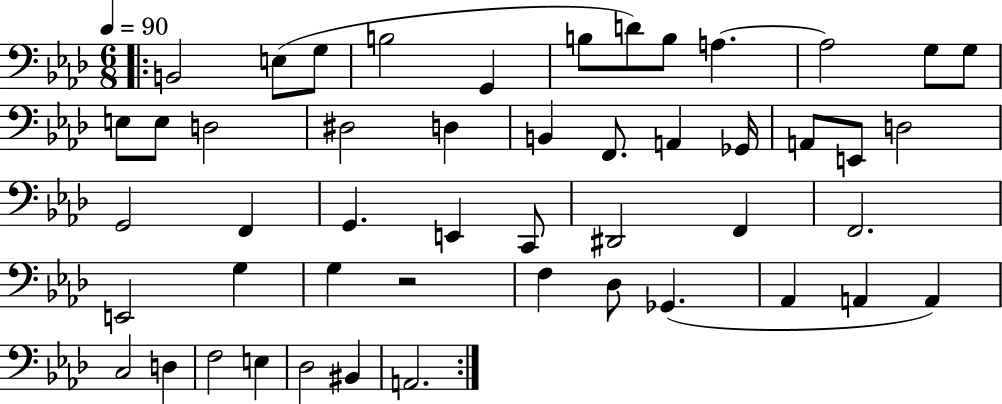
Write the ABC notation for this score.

X:1
T:
M:6/8
L:1/8
Q:1/4=90
K:Ab clef=bass
|: =B,,4 (=E, G, | =B,4 G,,2 | =B, =D) =B, =A,3- | =A,4 G, G, |
=E, =E, =D,4 | ^D,4 =D,2 | =B,,2 F,,3/2 =A,,2 _G,,/2 | =A,, =E,, =D,4 |
G,,4 F,,2 | G,,3 =E,,2 C,, | ^D,,4 F,,2 | F,,6 |
=E,,4 G,2 | G,2 z4 | F,2 D, (_G,,3 | A,,2 =A,,2 =A,,2) |
C,4 =D,2 | F,4 =E,2 | D,4 ^B,,2 | =A,,6 :|